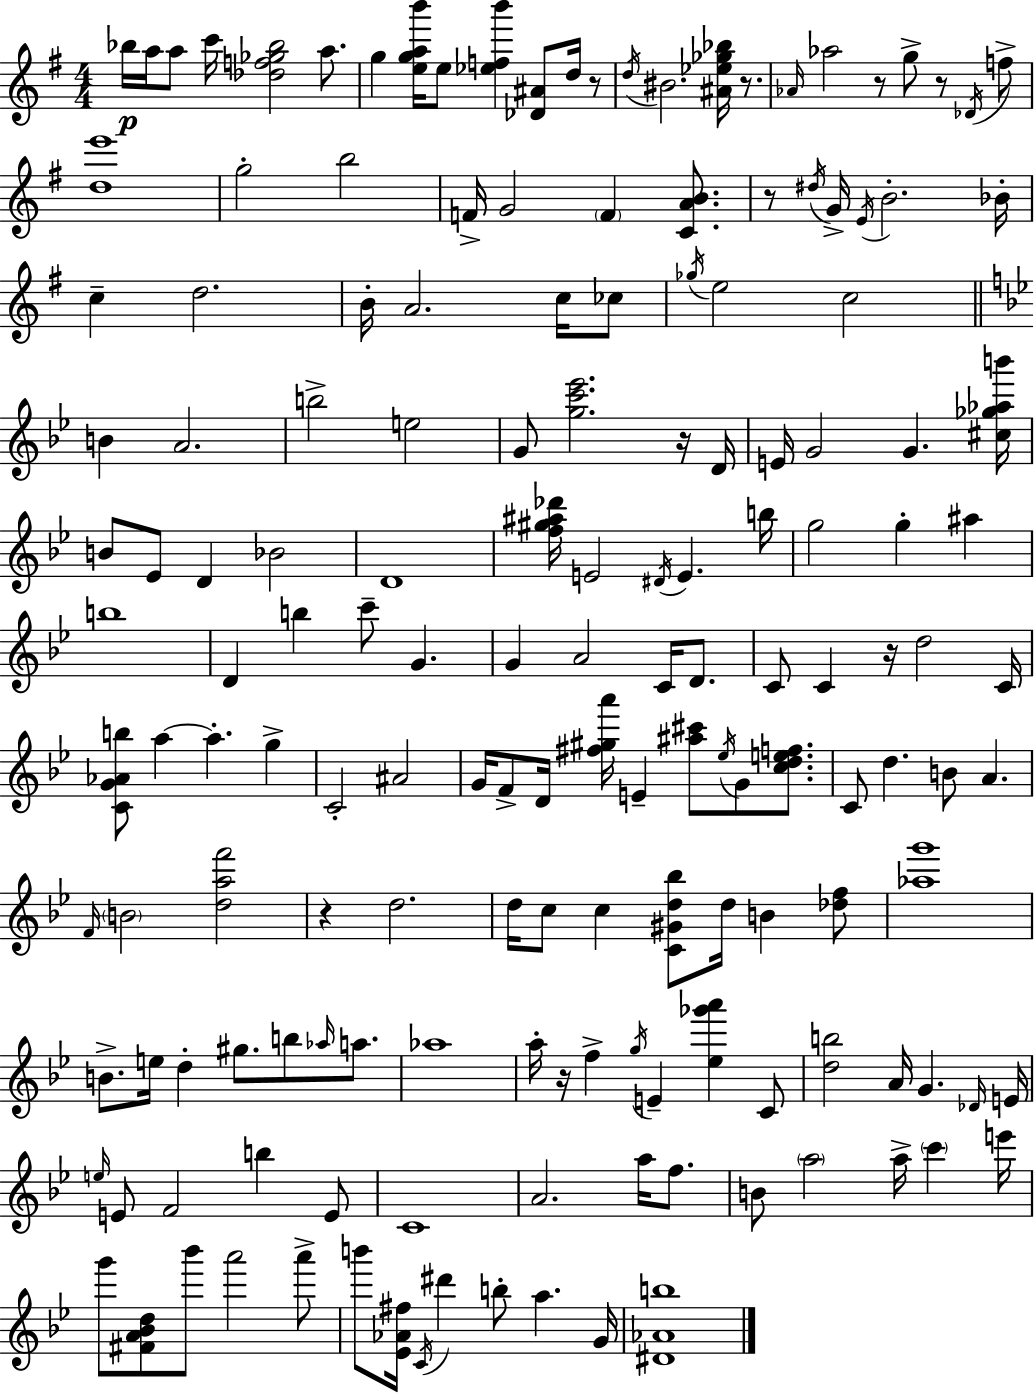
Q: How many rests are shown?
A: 9